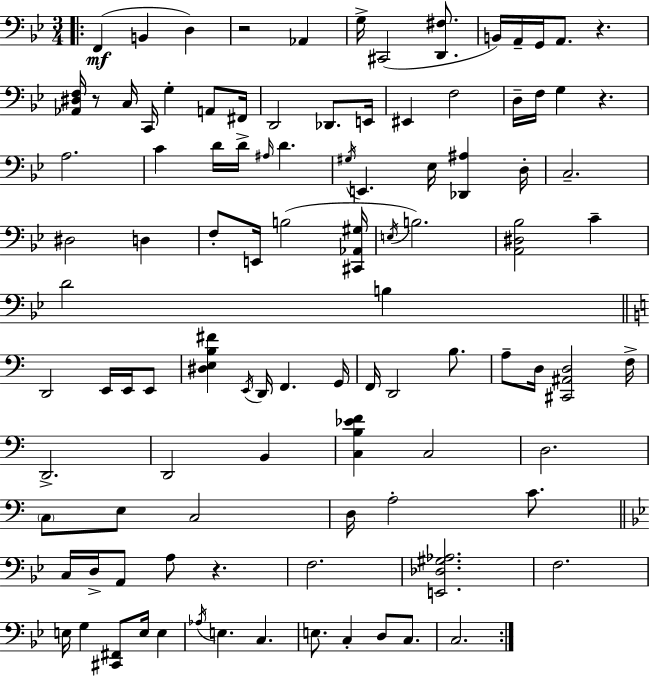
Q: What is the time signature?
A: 3/4